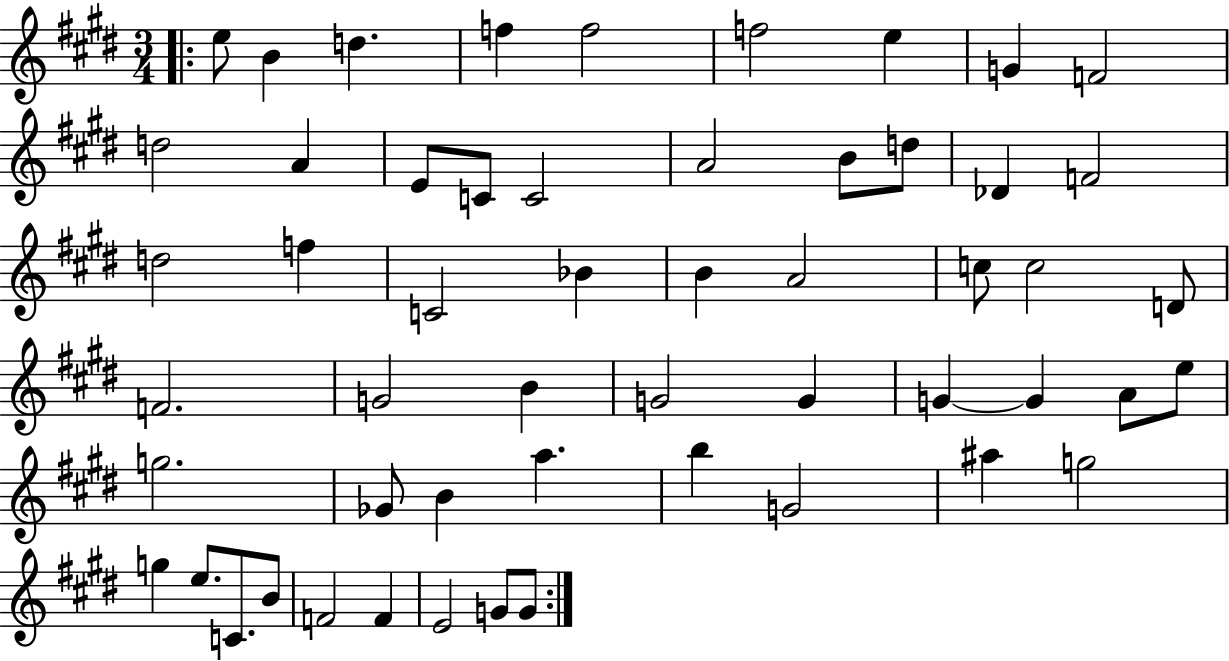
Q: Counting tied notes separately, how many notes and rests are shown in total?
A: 54